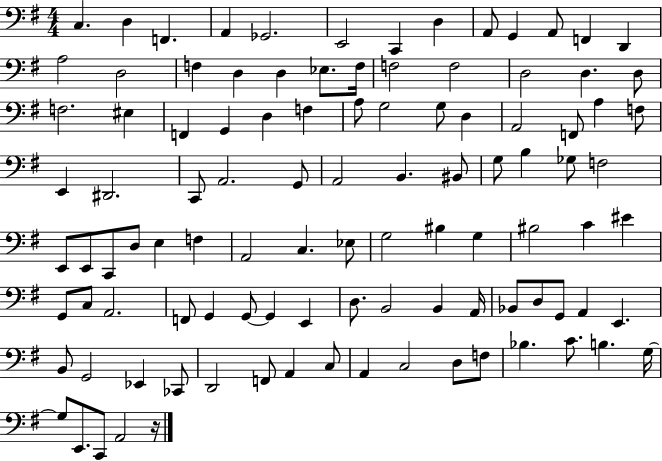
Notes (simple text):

C3/q. D3/q F2/q. A2/q Gb2/h. E2/h C2/q D3/q A2/e G2/q A2/e F2/q D2/q A3/h D3/h F3/q D3/q D3/q Eb3/e. F3/s F3/h F3/h D3/h D3/q. D3/e F3/h. E#3/q F2/q G2/q D3/q F3/q A3/e G3/h G3/e D3/q A2/h F2/e A3/q F3/e E2/q D#2/h. C2/e A2/h. G2/e A2/h B2/q. B#2/e G3/e B3/q Gb3/e F3/h E2/e E2/e C2/e D3/e E3/q F3/q A2/h C3/q. Eb3/e G3/h B#3/q G3/q B#3/h C4/q E#4/q G2/e C3/e A2/h. F2/e G2/q G2/e G2/q E2/q D3/e. B2/h B2/q A2/s Bb2/e D3/e G2/e A2/q E2/q. B2/e G2/h Eb2/q Cb2/e D2/h F2/e A2/q C3/e A2/q C3/h D3/e F3/e Bb3/q. C4/e. B3/q. G3/s G3/e E2/e. C2/e A2/h R/s